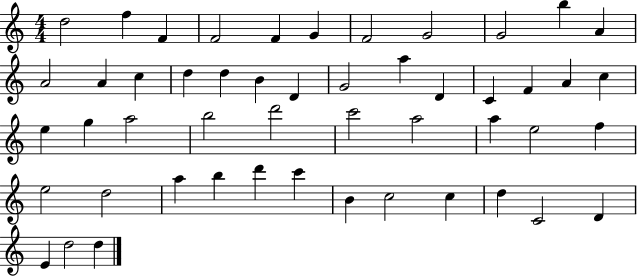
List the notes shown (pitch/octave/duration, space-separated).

D5/h F5/q F4/q F4/h F4/q G4/q F4/h G4/h G4/h B5/q A4/q A4/h A4/q C5/q D5/q D5/q B4/q D4/q G4/h A5/q D4/q C4/q F4/q A4/q C5/q E5/q G5/q A5/h B5/h D6/h C6/h A5/h A5/q E5/h F5/q E5/h D5/h A5/q B5/q D6/q C6/q B4/q C5/h C5/q D5/q C4/h D4/q E4/q D5/h D5/q